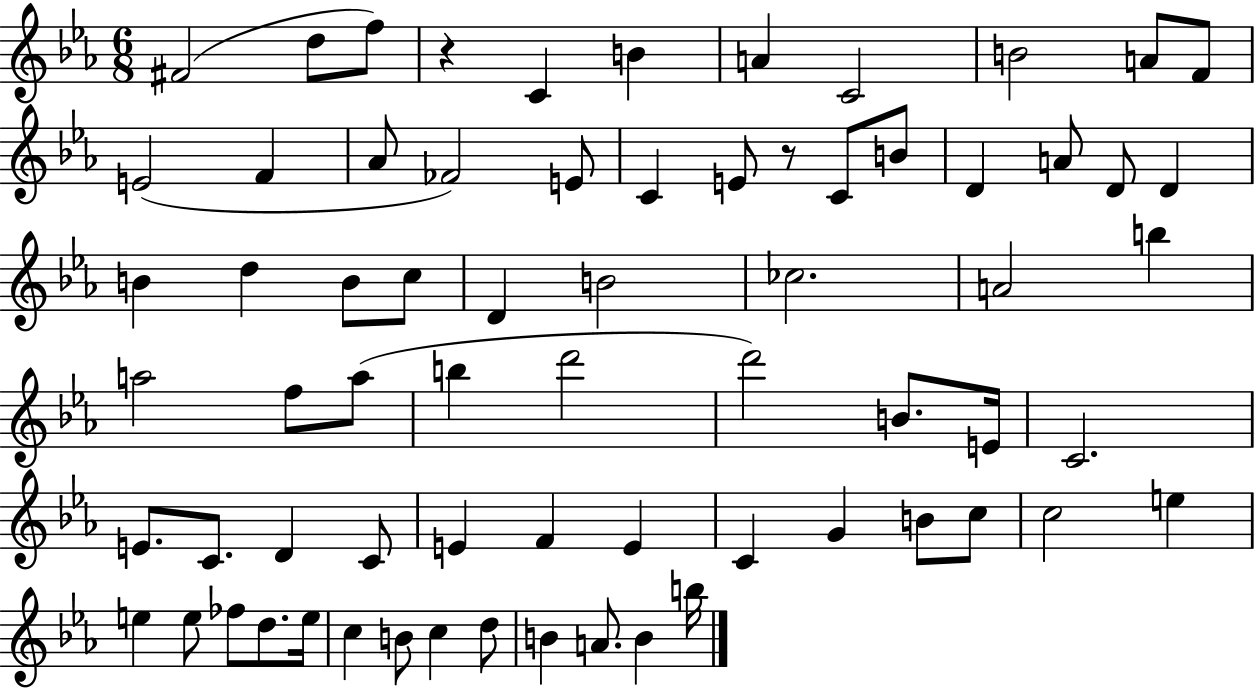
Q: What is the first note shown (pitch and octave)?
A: F#4